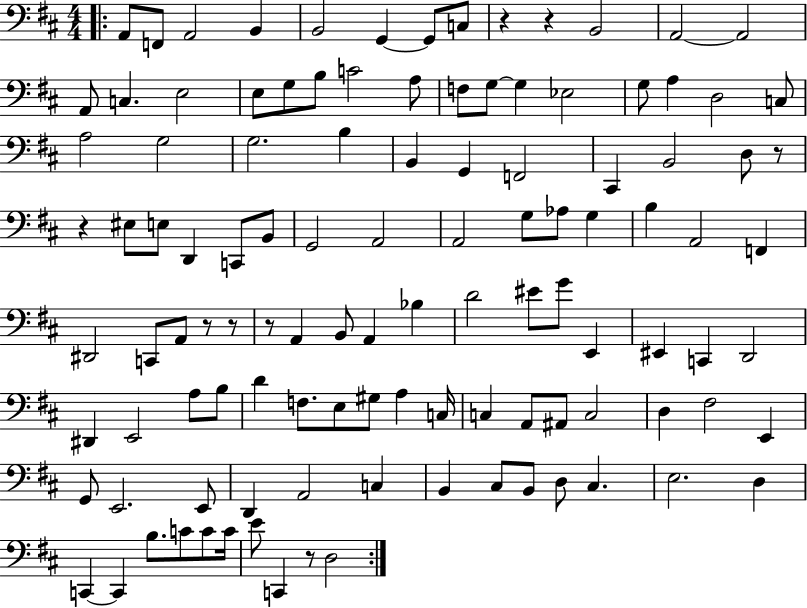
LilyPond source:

{
  \clef bass
  \numericTimeSignature
  \time 4/4
  \key d \major
  \repeat volta 2 { \bar ".|:" a,8 f,8 a,2 b,4 | b,2 g,4~ g,8 c8 | r4 r4 b,2 | a,2~ a,2 | \break a,8 c4. e2 | e8 g8 b8 c'2 a8 | f8 g8~ g4 ees2 | g8 a4 d2 c8 | \break a2 g2 | g2. b4 | b,4 g,4 f,2 | cis,4 b,2 d8 r8 | \break r4 eis8 e8 d,4 c,8 b,8 | g,2 a,2 | a,2 g8 aes8 g4 | b4 a,2 f,4 | \break dis,2 c,8 a,8 r8 r8 | r8 a,4 b,8 a,4 bes4 | d'2 eis'8 g'8 e,4 | eis,4 c,4 d,2 | \break dis,4 e,2 a8 b8 | d'4 f8. e8 gis8 a4 c16 | c4 a,8 ais,8 c2 | d4 fis2 e,4 | \break g,8 e,2. e,8 | d,4 a,2 c4 | b,4 cis8 b,8 d8 cis4. | e2. d4 | \break c,4~ c,4 b8. c'8 c'8 c'16 | e'8 c,4 r8 d2 | }
}